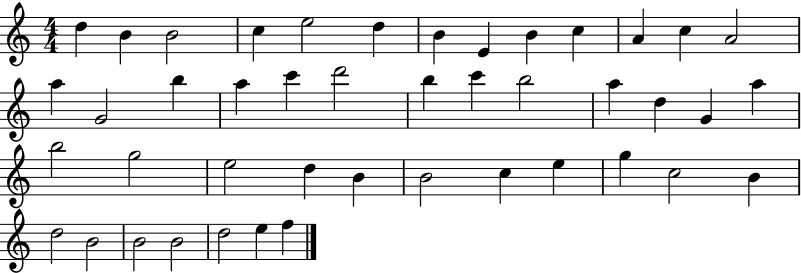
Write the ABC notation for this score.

X:1
T:
M:4/4
L:1/8
K:C
d2 B2 B4 | c2 e4 d2 | B2 E2 B2 c2 | A2 c2 A4 |
a2 G4 b2 | a2 c'2 d'4 | b2 c'2 b4 | a2 d2 G2 a2 |
b4 g4 | e4 d2 B2 | B4 c2 e2 | g2 c4 B2 |
d4 B4 | B4 B4 | d4 e2 f2 |]